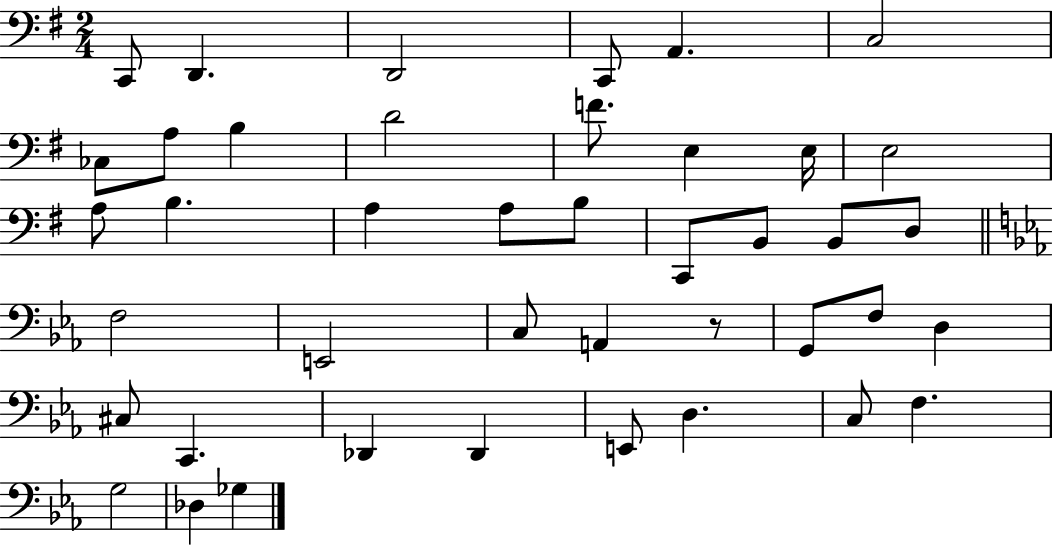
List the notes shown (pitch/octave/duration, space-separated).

C2/e D2/q. D2/h C2/e A2/q. C3/h Cb3/e A3/e B3/q D4/h F4/e. E3/q E3/s E3/h A3/e B3/q. A3/q A3/e B3/e C2/e B2/e B2/e D3/e F3/h E2/h C3/e A2/q R/e G2/e F3/e D3/q C#3/e C2/q. Db2/q Db2/q E2/e D3/q. C3/e F3/q. G3/h Db3/q Gb3/q